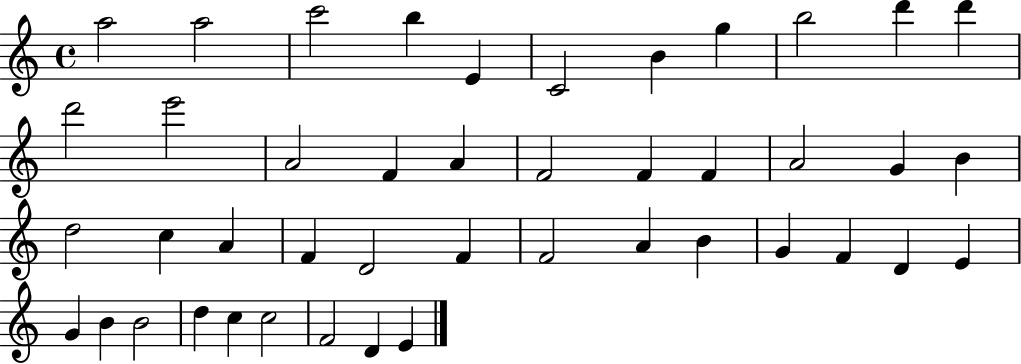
{
  \clef treble
  \time 4/4
  \defaultTimeSignature
  \key c \major
  a''2 a''2 | c'''2 b''4 e'4 | c'2 b'4 g''4 | b''2 d'''4 d'''4 | \break d'''2 e'''2 | a'2 f'4 a'4 | f'2 f'4 f'4 | a'2 g'4 b'4 | \break d''2 c''4 a'4 | f'4 d'2 f'4 | f'2 a'4 b'4 | g'4 f'4 d'4 e'4 | \break g'4 b'4 b'2 | d''4 c''4 c''2 | f'2 d'4 e'4 | \bar "|."
}